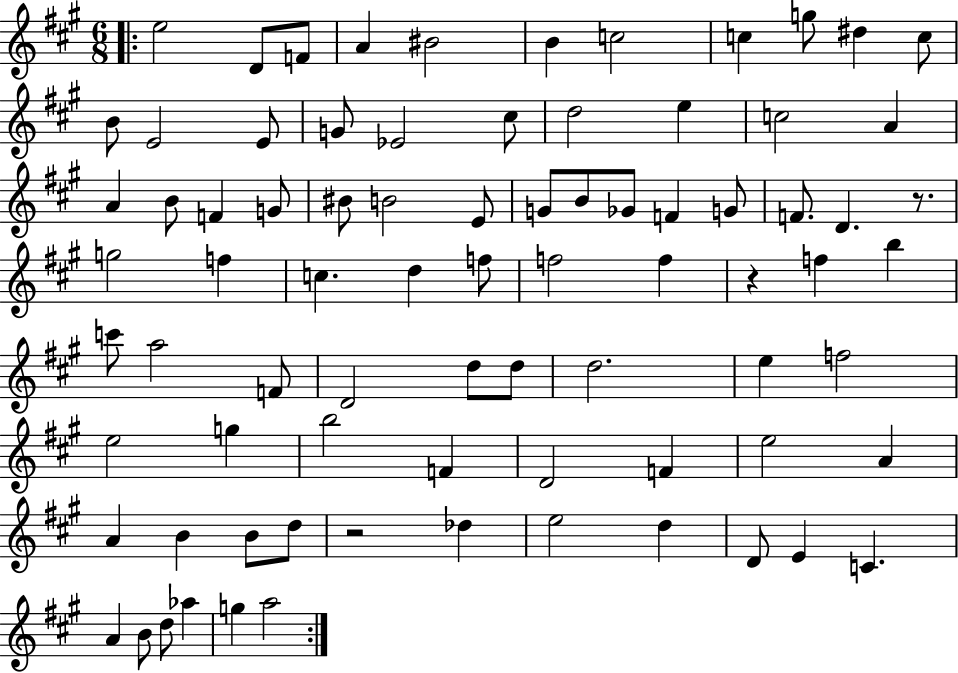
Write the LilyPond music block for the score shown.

{
  \clef treble
  \numericTimeSignature
  \time 6/8
  \key a \major
  \repeat volta 2 { \bar ".|:" e''2 d'8 f'8 | a'4 bis'2 | b'4 c''2 | c''4 g''8 dis''4 c''8 | \break b'8 e'2 e'8 | g'8 ees'2 cis''8 | d''2 e''4 | c''2 a'4 | \break a'4 b'8 f'4 g'8 | bis'8 b'2 e'8 | g'8 b'8 ges'8 f'4 g'8 | f'8. d'4. r8. | \break g''2 f''4 | c''4. d''4 f''8 | f''2 f''4 | r4 f''4 b''4 | \break c'''8 a''2 f'8 | d'2 d''8 d''8 | d''2. | e''4 f''2 | \break e''2 g''4 | b''2 f'4 | d'2 f'4 | e''2 a'4 | \break a'4 b'4 b'8 d''8 | r2 des''4 | e''2 d''4 | d'8 e'4 c'4. | \break a'4 b'8 d''8 aes''4 | g''4 a''2 | }
}